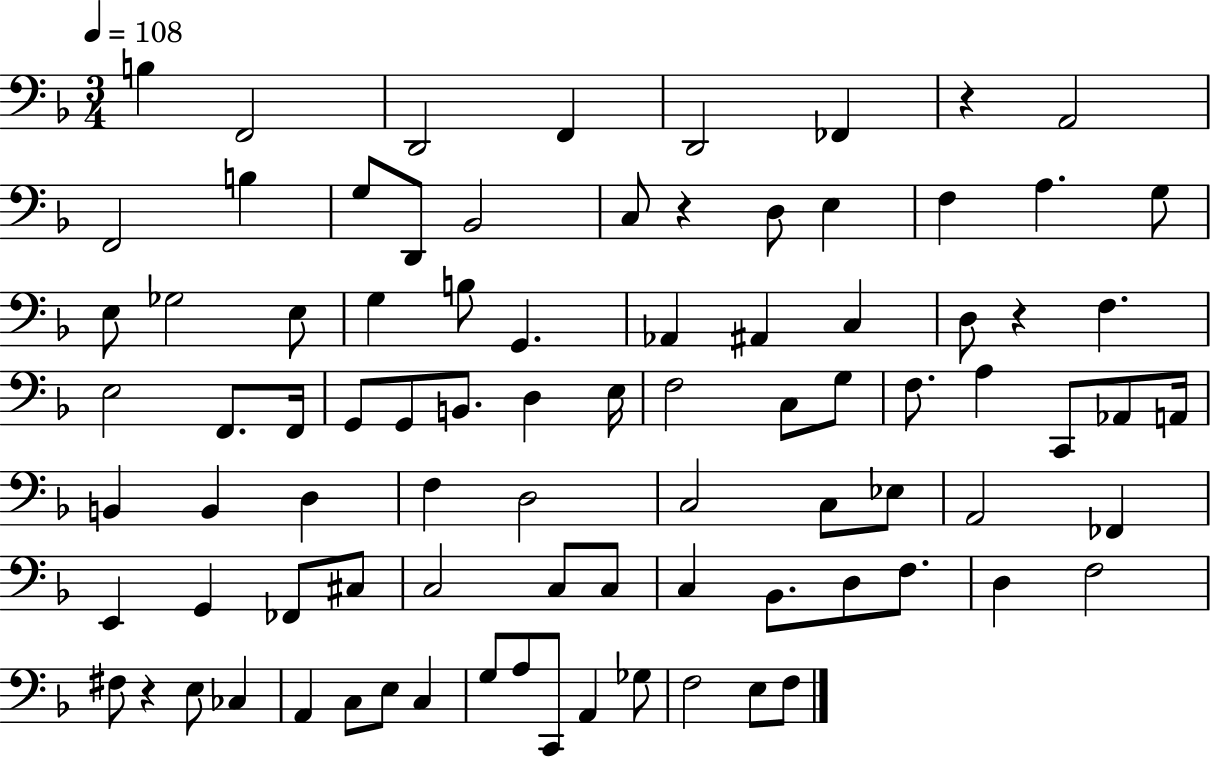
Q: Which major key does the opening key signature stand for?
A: F major